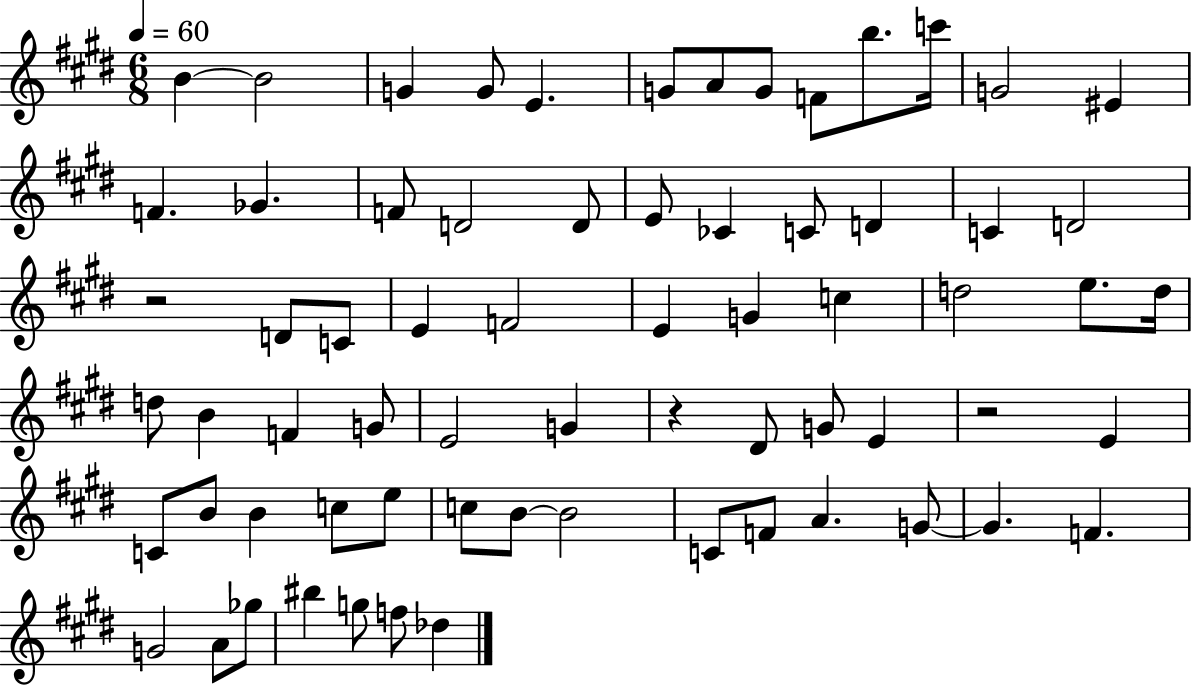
X:1
T:
M:6/8
L:1/8
Q:1/4=60
K:E
B2- B4 | =G2 =G E3 | =G A =G =F b3/2 =c'/2 | =G4 ^E2 |
=F3 _G3 | =F =D4 =D | E _C2 =C =D2 | =C2 =D4 |
z4 =D =C | E2 =F4 | E2 =G2 =c2 | =d4 e3/2 =d/2 |
=d B2 =F2 =G | E4 =G2 | z2 D =G E2 | z4 E2 |
=C B B2 =c e | =c B- B4 | =C =F A3 =G- | =G3 =F3 |
=G4 A _g | ^b2 =g =f _d2 |]